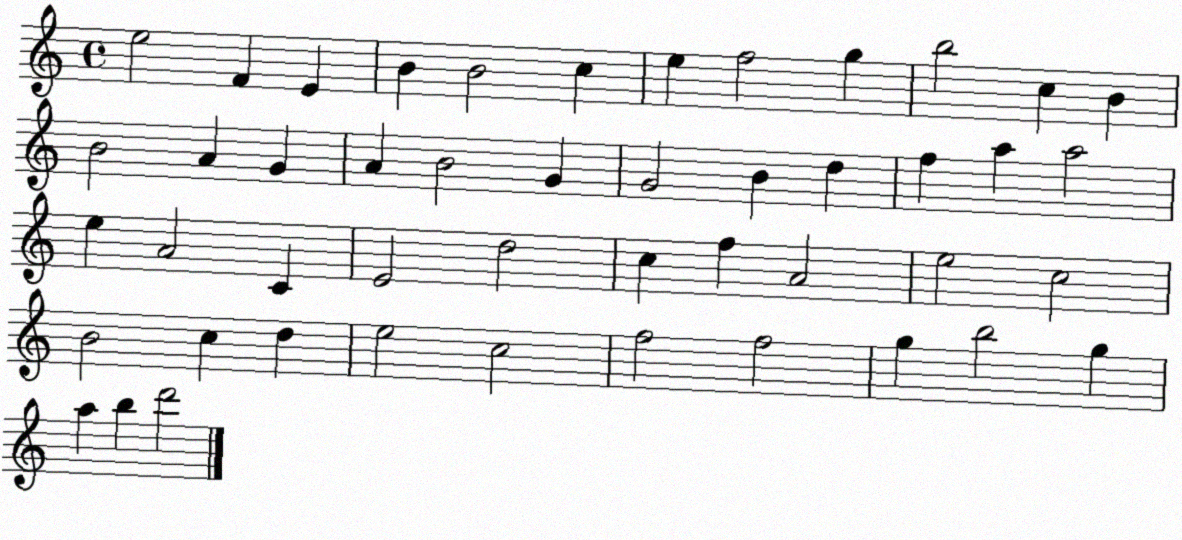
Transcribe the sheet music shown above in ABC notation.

X:1
T:
M:C
L:1/8
K:C
e4 F2 E2 | B2 B4 c2 | e2 f4 g2 | b4 c2 B2 |
B4 A2 G2 | A2 B4 G2 | G4 B2 d2 | f2 a2 a4 |
e2 A4 C2 | E4 d4 | c2 f2 A4 | e4 c4 |
B4 c2 d2 | e4 c4 | f4 f4 | g2 b4 g2 |
a2 b2 d'4 |]